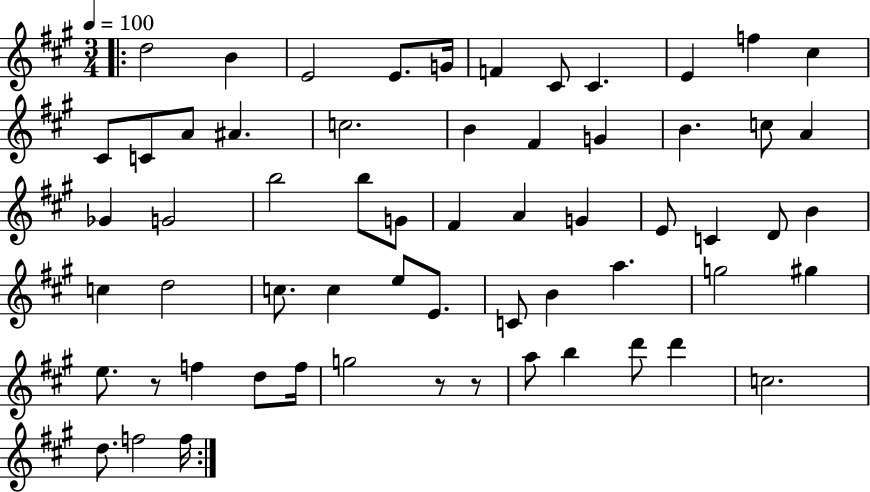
{
  \clef treble
  \numericTimeSignature
  \time 3/4
  \key a \major
  \tempo 4 = 100
  \repeat volta 2 { \bar ".|:" d''2 b'4 | e'2 e'8. g'16 | f'4 cis'8 cis'4. | e'4 f''4 cis''4 | \break cis'8 c'8 a'8 ais'4. | c''2. | b'4 fis'4 g'4 | b'4. c''8 a'4 | \break ges'4 g'2 | b''2 b''8 g'8 | fis'4 a'4 g'4 | e'8 c'4 d'8 b'4 | \break c''4 d''2 | c''8. c''4 e''8 e'8. | c'8 b'4 a''4. | g''2 gis''4 | \break e''8. r8 f''4 d''8 f''16 | g''2 r8 r8 | a''8 b''4 d'''8 d'''4 | c''2. | \break d''8. f''2 f''16 | }
}